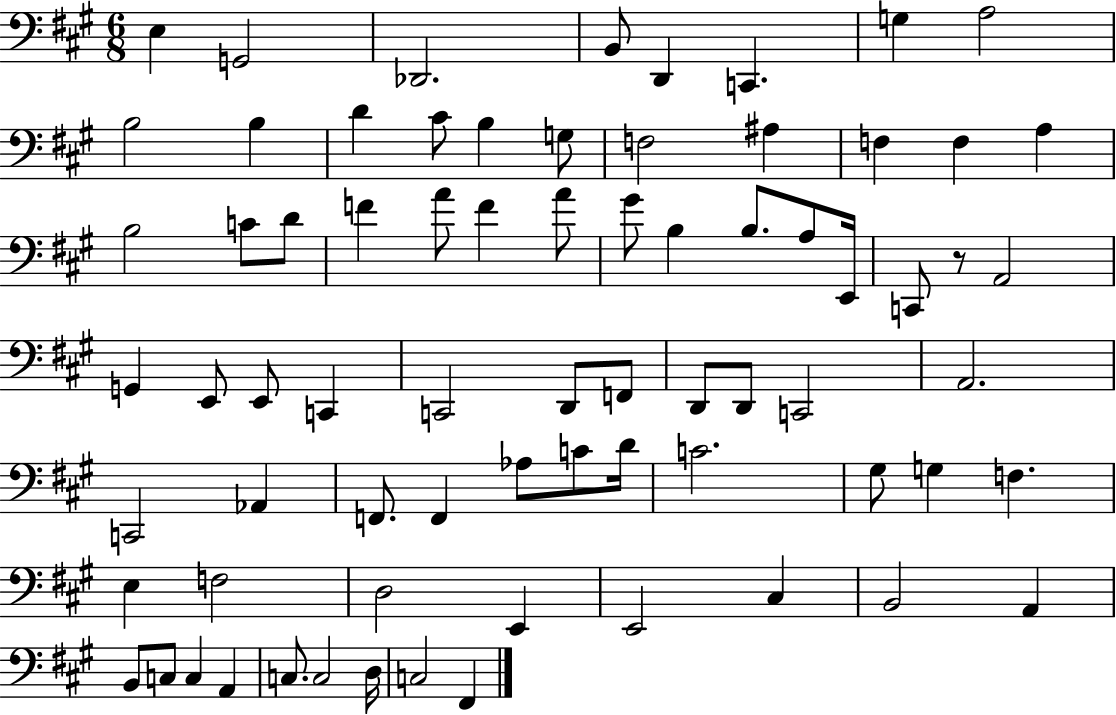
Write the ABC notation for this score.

X:1
T:
M:6/8
L:1/8
K:A clef=bass
E,2 =G,,4 | _D,,6 | B,, D,,2 =C,,3 | =G,2 A,4 |
B,4 B,2 | D2 C B,2 =G, | =F,4 ^A,2 | =F,2 =F,2 A,2 |
B,4 =C D | =F2 A =F2 A | G B,2 B,3/2 A, E,,/2 | =C,, z A,,4 |
=G,,2 E,, E,, =C,,2 | =C,,4 D,, =F,, | D,, D,, =C,,4 | A,,6 |
=C,,4 _A,,2 | =F,,3/2 =F,,2 _A, =C D/2 | =C6 | G, =G,2 =F,3 |
E,2 =F,4 | D,4 E,,2 | E,,4 C,2 | B,,4 A,,2 |
B,, =C, =C,2 A,,2 | =C,3/2 =C,4 D,/2 | =C,4 F,,2 |]